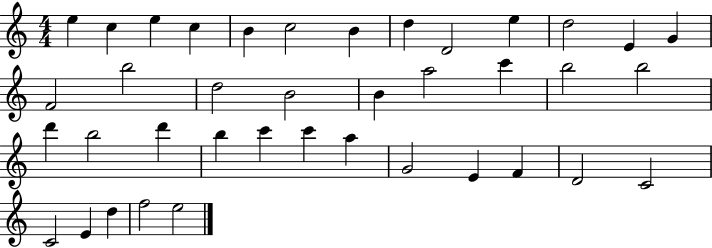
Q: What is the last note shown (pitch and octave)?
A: E5